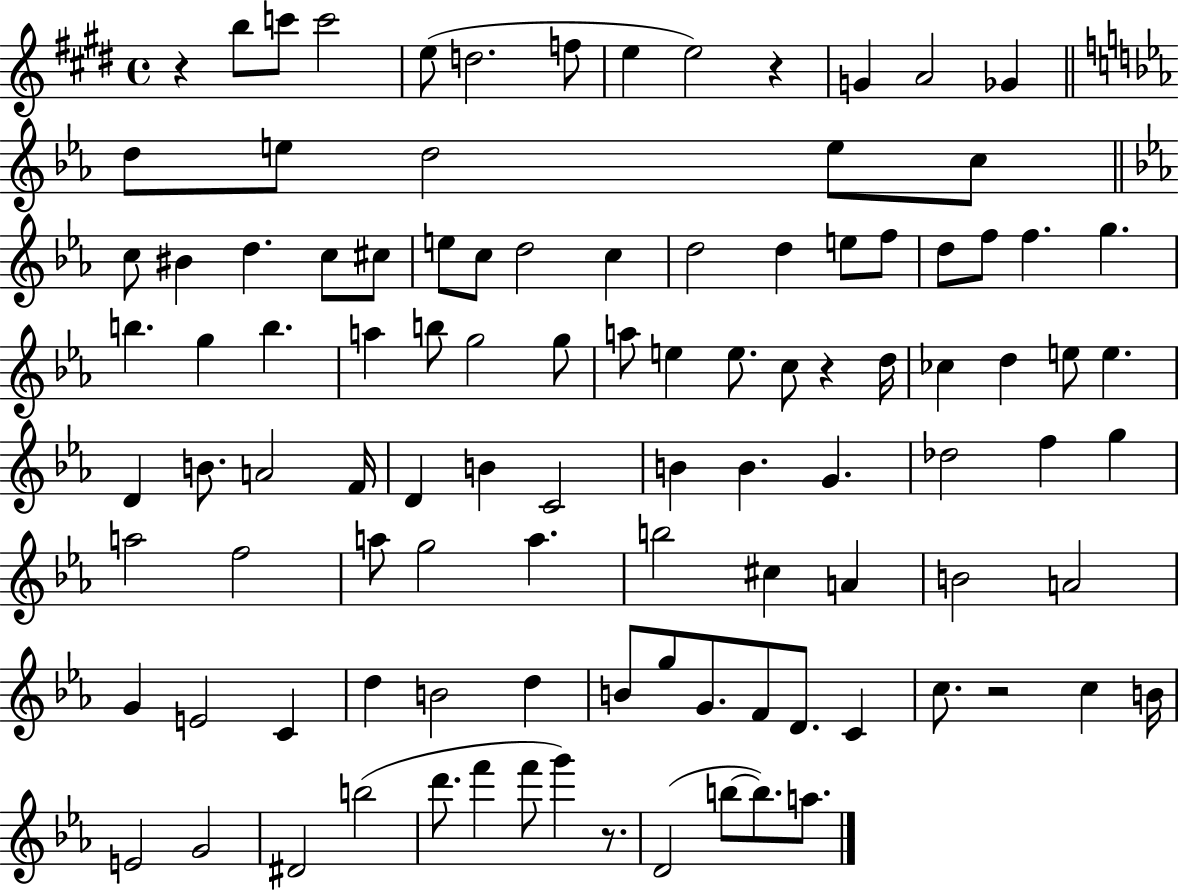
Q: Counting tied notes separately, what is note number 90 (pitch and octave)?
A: D#4